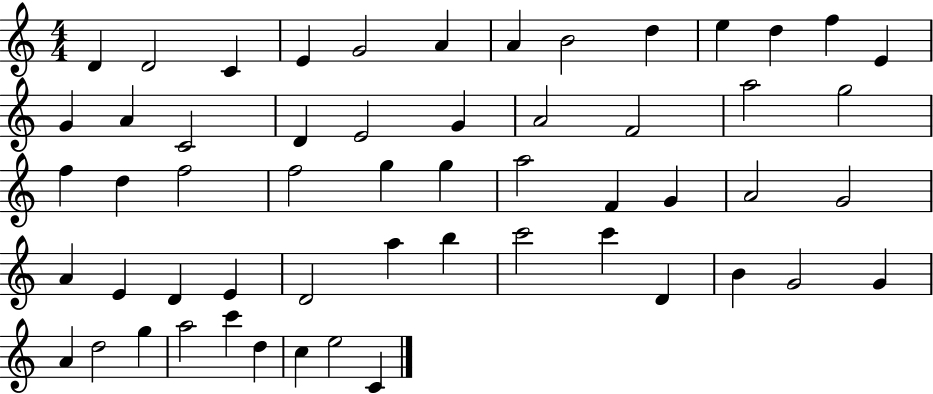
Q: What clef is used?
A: treble